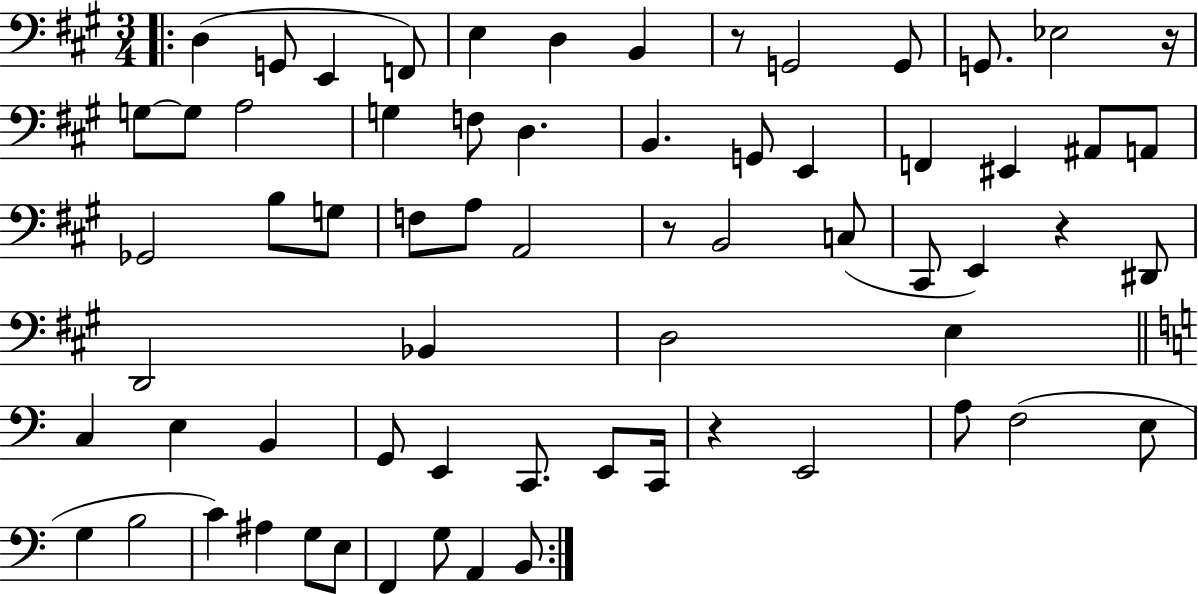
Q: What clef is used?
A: bass